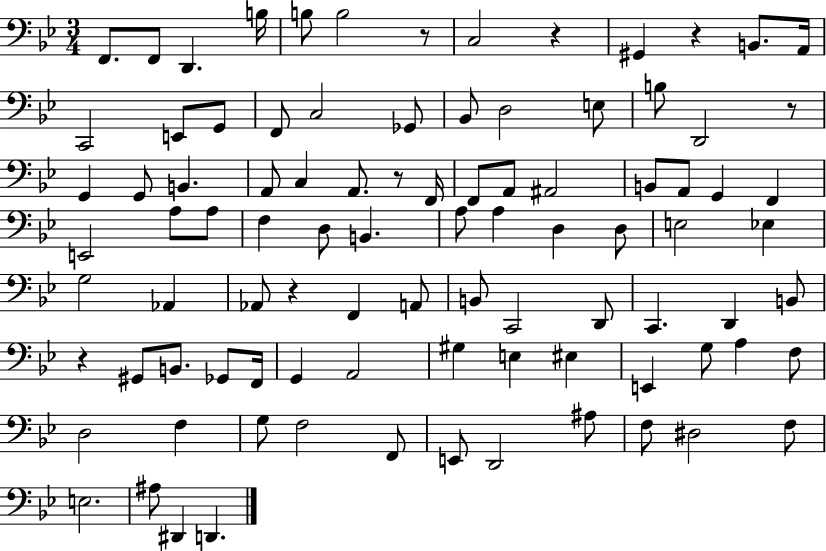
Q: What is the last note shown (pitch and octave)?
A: D2